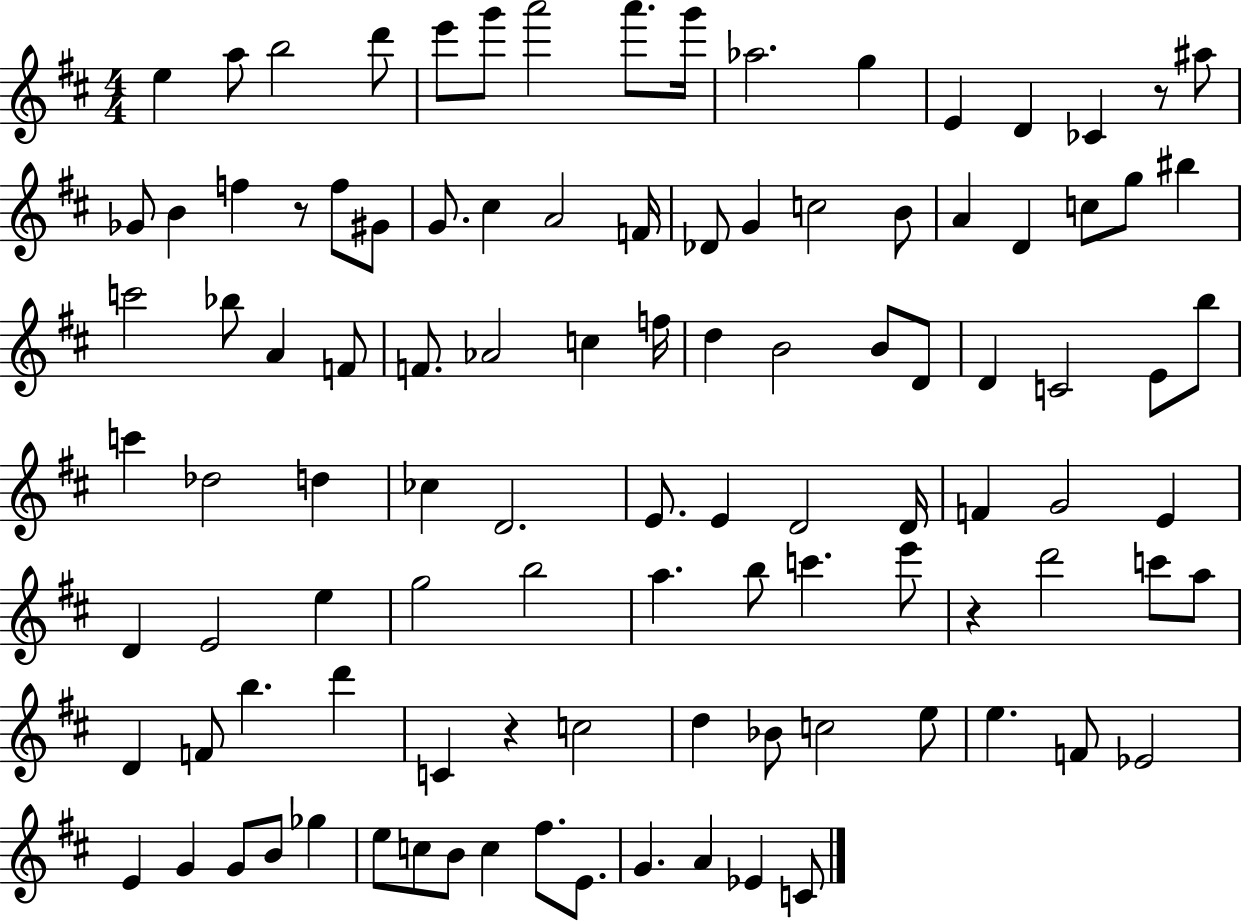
{
  \clef treble
  \numericTimeSignature
  \time 4/4
  \key d \major
  e''4 a''8 b''2 d'''8 | e'''8 g'''8 a'''2 a'''8. g'''16 | aes''2. g''4 | e'4 d'4 ces'4 r8 ais''8 | \break ges'8 b'4 f''4 r8 f''8 gis'8 | g'8. cis''4 a'2 f'16 | des'8 g'4 c''2 b'8 | a'4 d'4 c''8 g''8 bis''4 | \break c'''2 bes''8 a'4 f'8 | f'8. aes'2 c''4 f''16 | d''4 b'2 b'8 d'8 | d'4 c'2 e'8 b''8 | \break c'''4 des''2 d''4 | ces''4 d'2. | e'8. e'4 d'2 d'16 | f'4 g'2 e'4 | \break d'4 e'2 e''4 | g''2 b''2 | a''4. b''8 c'''4. e'''8 | r4 d'''2 c'''8 a''8 | \break d'4 f'8 b''4. d'''4 | c'4 r4 c''2 | d''4 bes'8 c''2 e''8 | e''4. f'8 ees'2 | \break e'4 g'4 g'8 b'8 ges''4 | e''8 c''8 b'8 c''4 fis''8. e'8. | g'4. a'4 ees'4 c'8 | \bar "|."
}